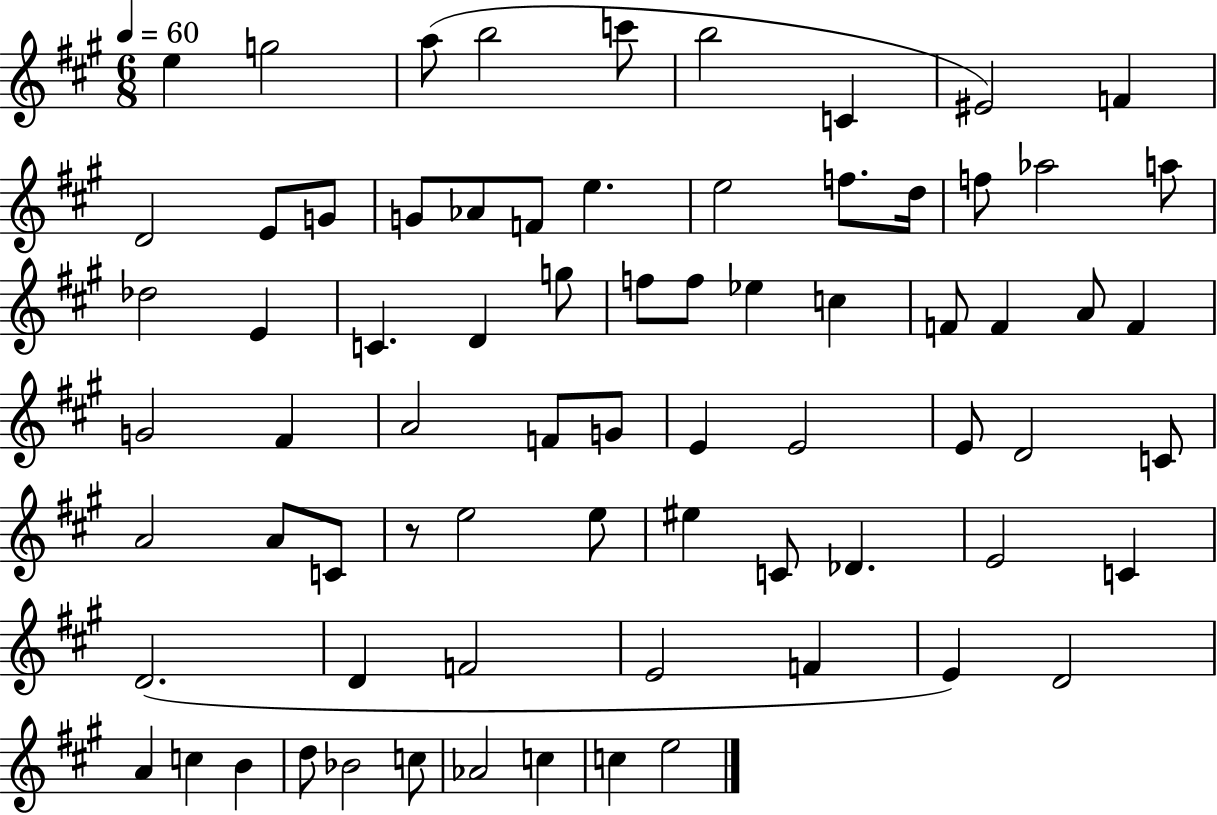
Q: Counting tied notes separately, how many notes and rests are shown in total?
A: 73